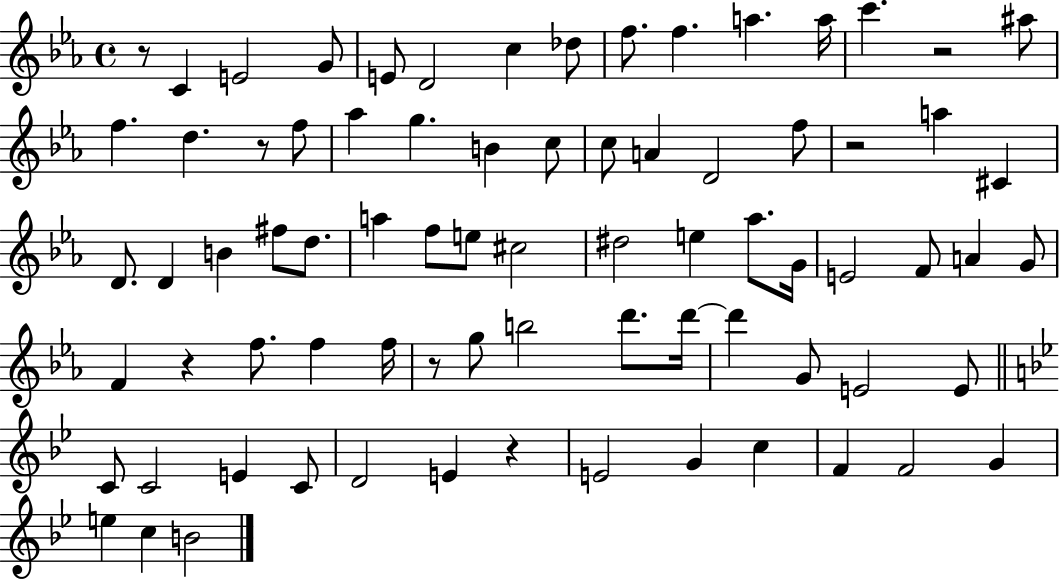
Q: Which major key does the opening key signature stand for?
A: Eb major